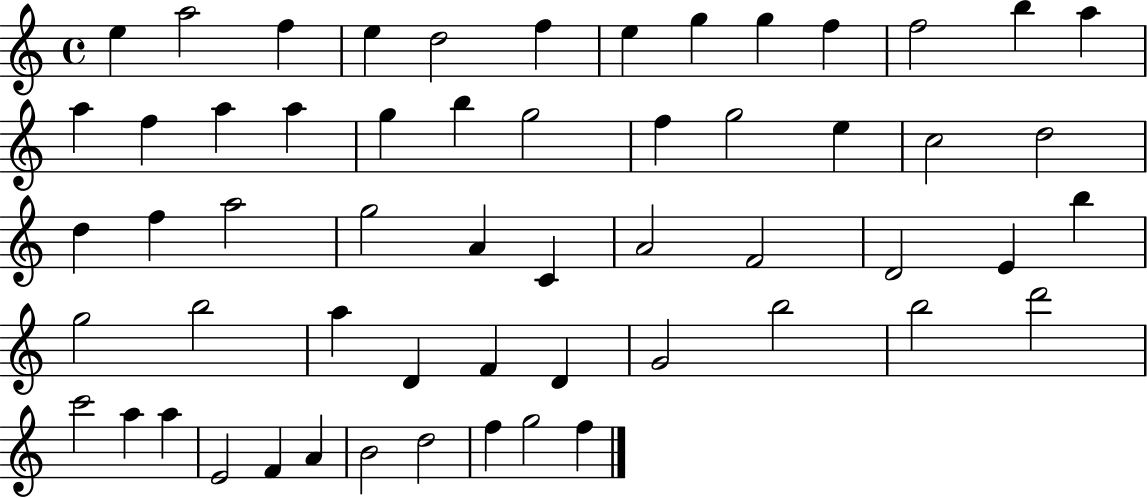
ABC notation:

X:1
T:
M:C
L:1/8
K:C
e2 a4 f2 | e2 d4 f2 | e2 g2 g2 f2 | f4 b2 a2 |
a2 f2 a2 a2 | g2 b2 g4 | f2 g4 e2 | c4 d4 |
d2 f2 a4 | g4 A2 C2 | A4 F4 | D4 E2 b2 |
g4 b4 | a2 D2 F2 D2 | G4 b4 | b4 d'4 |
c'4 a2 a2 | E4 F2 A2 | B4 d4 | f2 g4 f2 |]